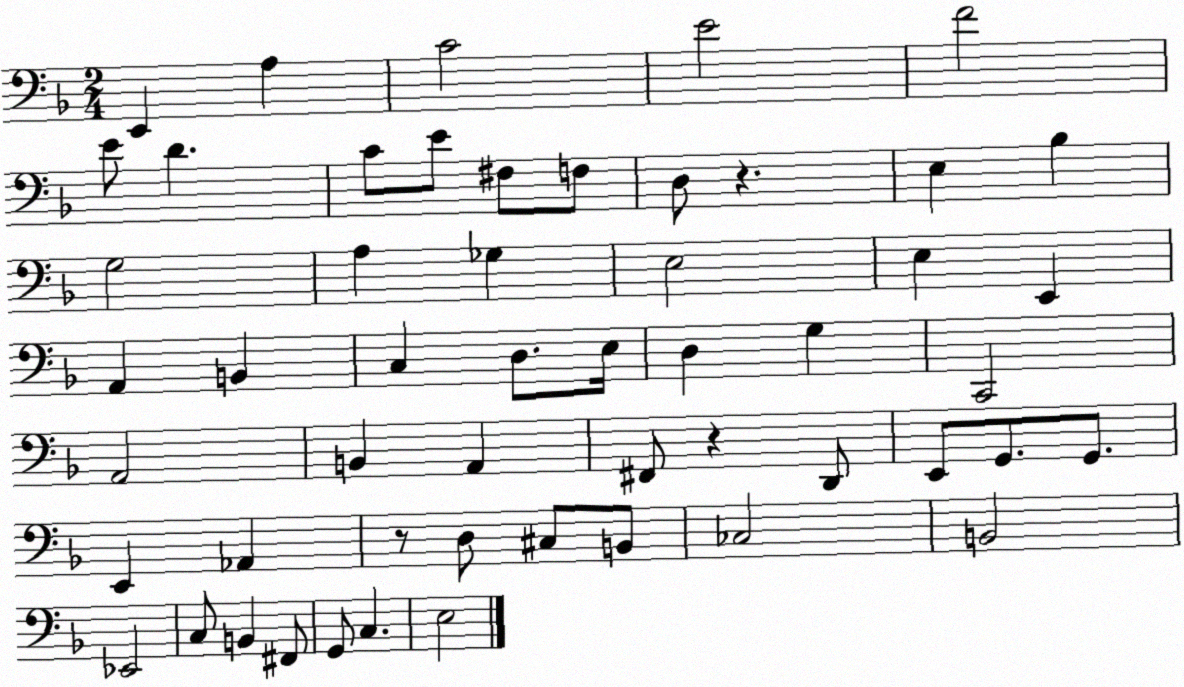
X:1
T:
M:2/4
L:1/8
K:F clef=bass
E,,2 A,2 | C4 | E4 | F4 |
E D3 | C E ^F, =F, | D, z3 | E,2 B,2 |
G,4 | A,2 _G,2 | E,4 | E,2 E,,2 |
A,,2 =B,,2 | C,2 D,3/2 E,/2 | D,2 G,2 | C,,4 |
A,,4 | =B,,2 A,,2 | ^F,, z2 D,, | E,, G,,3/2 G,,3/2 |
E,,2 _A,,2 | z D, ^C, =B,, | _C,4 | =B,,4 |
_E,,4 | C, =B,,2 ^F,, | G,, C,3 | E,4 |]